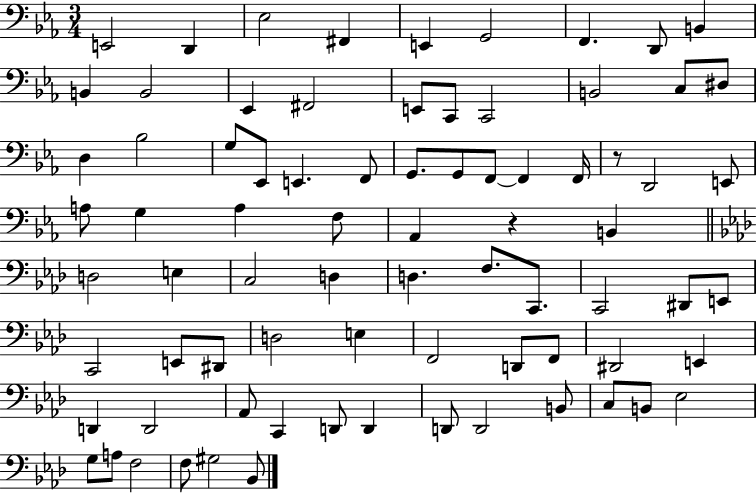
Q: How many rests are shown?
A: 2